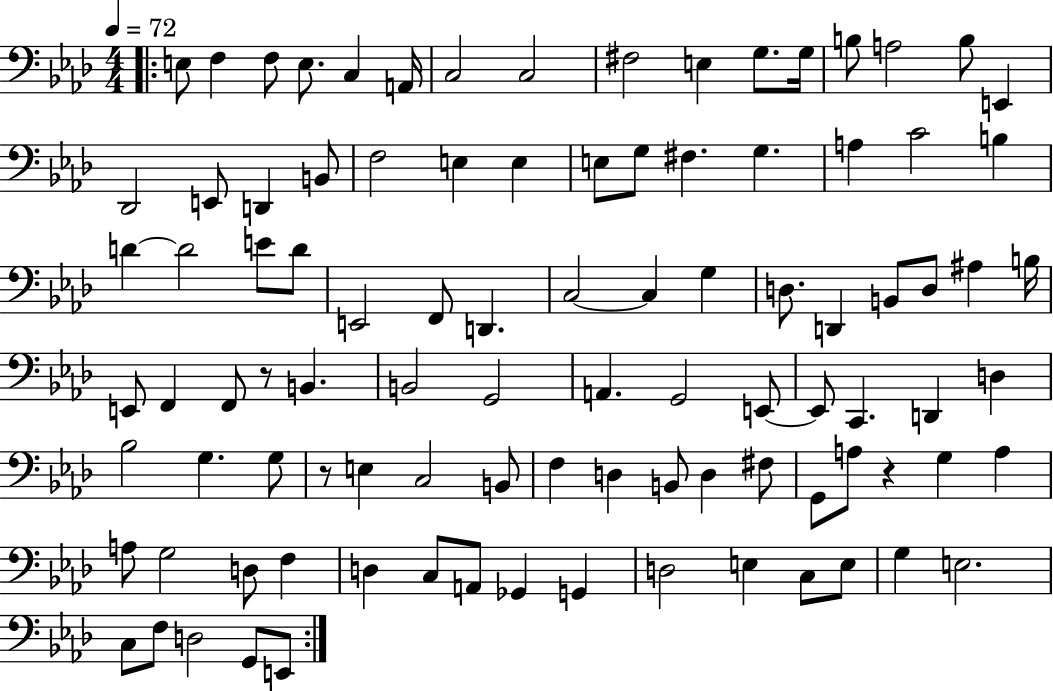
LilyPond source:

{
  \clef bass
  \numericTimeSignature
  \time 4/4
  \key aes \major
  \tempo 4 = 72
  \repeat volta 2 { \bar ".|:" e8 f4 f8 e8. c4 a,16 | c2 c2 | fis2 e4 g8. g16 | b8 a2 b8 e,4 | \break des,2 e,8 d,4 b,8 | f2 e4 e4 | e8 g8 fis4. g4. | a4 c'2 b4 | \break d'4~ d'2 e'8 d'8 | e,2 f,8 d,4. | c2~ c4 g4 | d8. d,4 b,8 d8 ais4 b16 | \break e,8 f,4 f,8 r8 b,4. | b,2 g,2 | a,4. g,2 e,8~ | e,8 c,4. d,4 d4 | \break bes2 g4. g8 | r8 e4 c2 b,8 | f4 d4 b,8 d4 fis8 | g,8 a8 r4 g4 a4 | \break a8 g2 d8 f4 | d4 c8 a,8 ges,4 g,4 | d2 e4 c8 e8 | g4 e2. | \break c8 f8 d2 g,8 e,8 | }
}